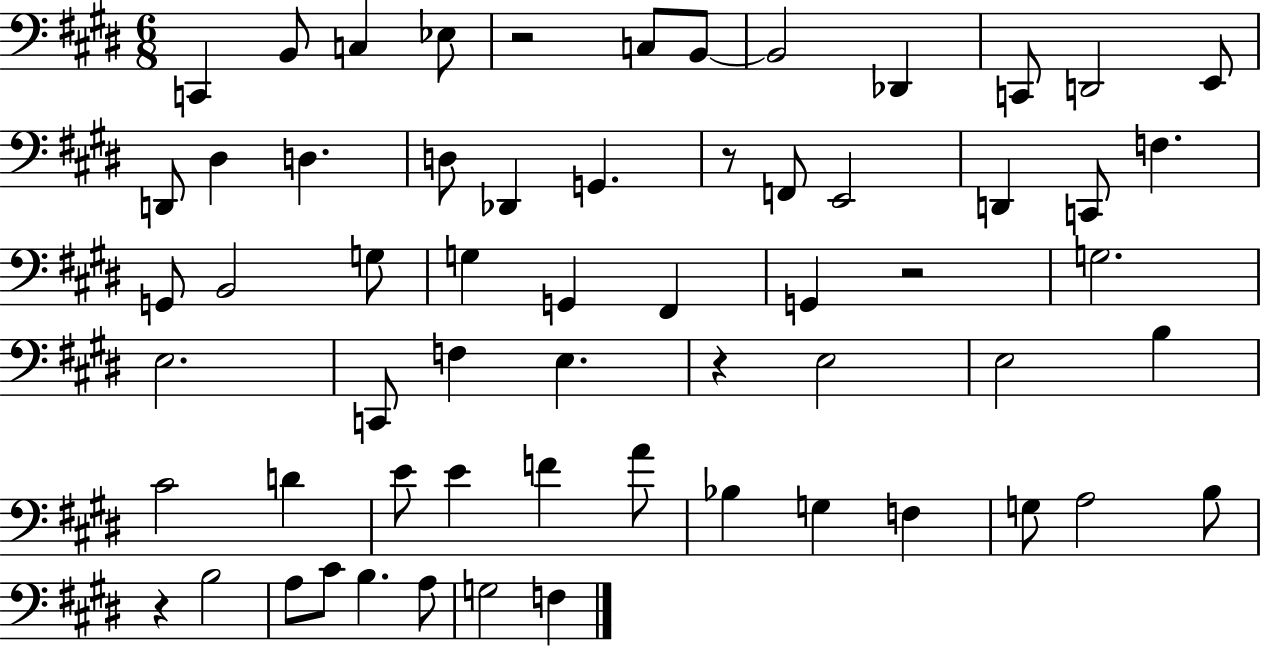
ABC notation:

X:1
T:
M:6/8
L:1/8
K:E clef=bass
=C,,2 B,, =C,2 _E, | z4 =C, B,,- | B,,4 _D,,2 | =C,, =D,,4 E,, |
=D,, ^D,2 =D,3 | =D, _D,,2 =G,,3 | z =F,, E,,4 | =D,,2 =C,, =F,3 |
=G,, B,,4 =G, | =G,2 =G,,2 F,,2 | =G,,2 z4 | =G,6 |
E,6 | =C,, =F,2 E,3 | z2 E,4 | E,4 B,2 |
C4 =D2 | E E2 =F2 A | _B,2 =G,2 =F,2 | =G, A,4 B, |
z2 B,4 | A, C B,3 A, | =G,4 =F,2 |]